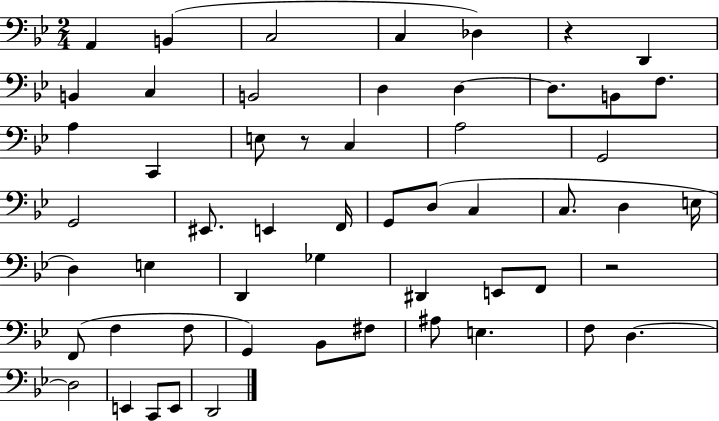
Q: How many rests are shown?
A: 3